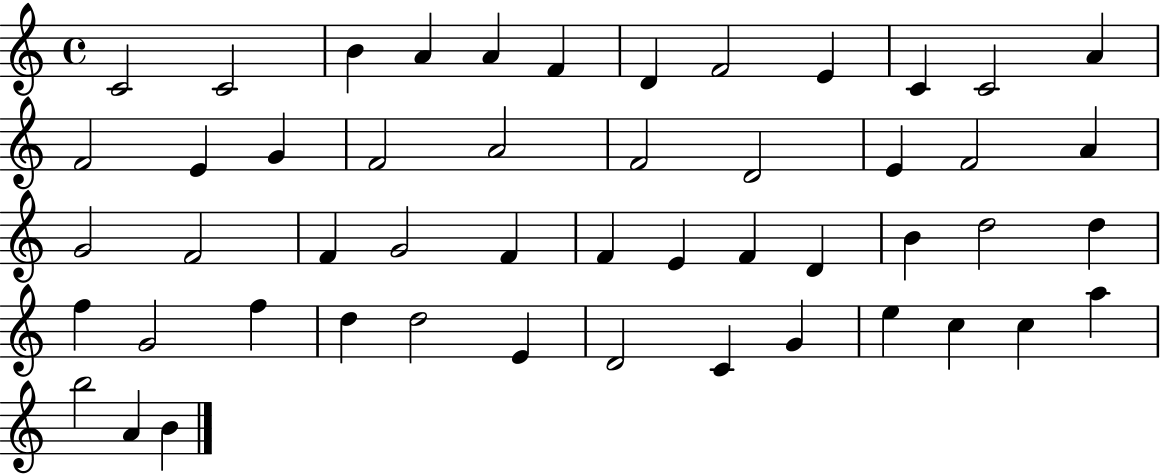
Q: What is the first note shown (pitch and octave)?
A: C4